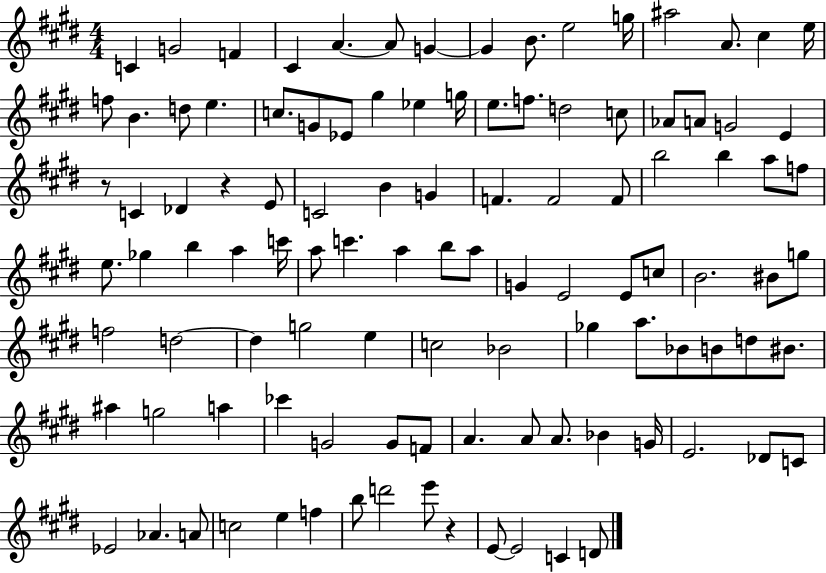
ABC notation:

X:1
T:
M:4/4
L:1/8
K:E
=C2 =G4 =F2 | C2 A3- A =G2- | =G2 B3/2 e4 =g/2 | ^a4 =A3/2 c2 e/2 |
=f B3 =d e3 | =c3/2 =G _E ^g2 _e2 =g/2 | e3/2 =f3/2 =d4 =c | _A =A =G4 E2 |
z =C2 _D2 z2 E | =C4 B2 =G2 | =F3 =F4 =F | b4 b2 a =f |
e3/2 _g2 b2 a2 =c'/2 | a =c'3 a2 b a | =G2 E4 E =c | B6 ^B =g |
=f4 =d4- | =d2 =g4 e2 | =c4 _B4 | _g2 a3/2 _B =B =d ^B3/2 |
^a2 =g4 =a2 | _c'2 =G4 =G =F | A3 A A3/2 _B2 =G/2 | E6 _D =C |
_E4 _A3 =A | =c4 e2 =f2 | b =d'4 e' z2 | E- E4 =C2 =D |]